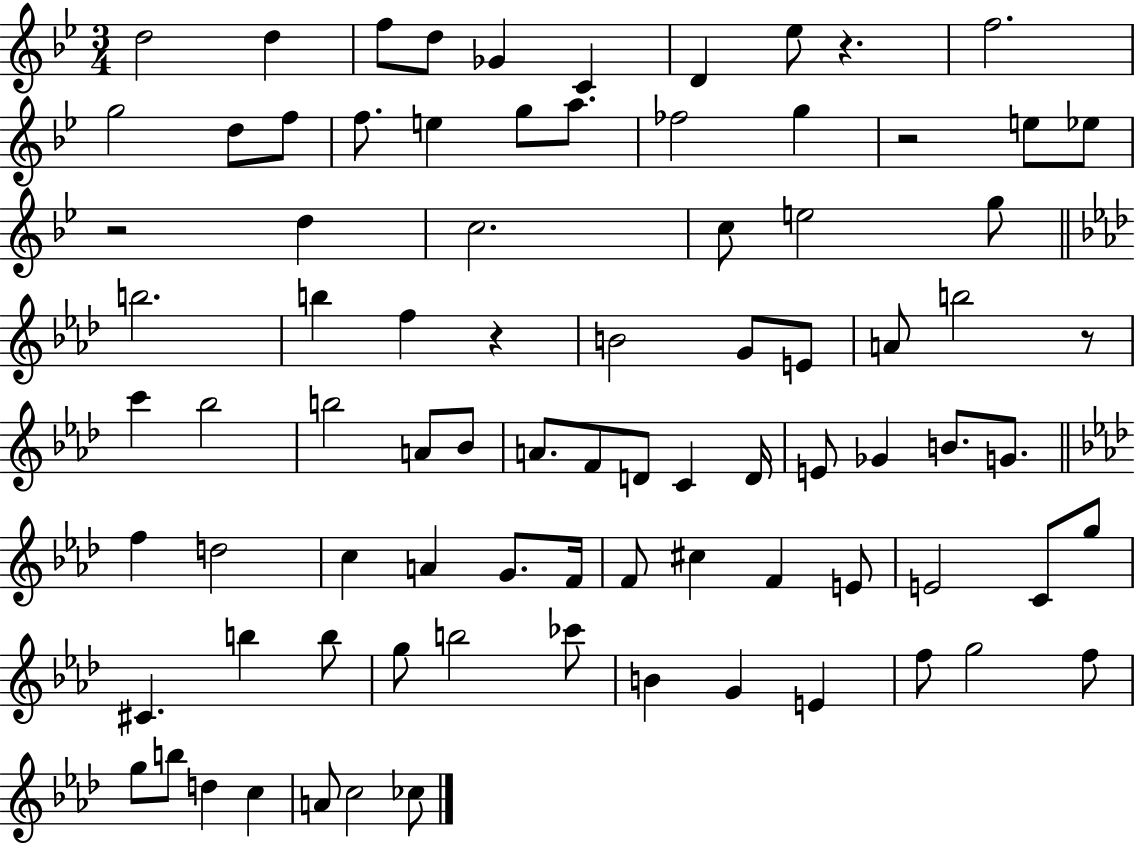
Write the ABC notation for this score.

X:1
T:
M:3/4
L:1/8
K:Bb
d4 d2 | f d _G2 C2 | D2 e z3 | f6 |
g4 d f | f3/2 =e2 g a3/2 | _f4 g2 | z4 =e _e |
z4 d2 | c6 | c =e4 g ||
K:Fm
=b6 | =b2 f2 z2 | =B4 G =E | =A =b4 z |
c'2 b4 | =b4 =A _B | =A3/2 F =D C2 =D/2 | =E _G2 =B3/2 =G3/2 ||
K:Ab
f2 =d4 | c2 =A2 G3/2 F/2 | F ^c2 F2 =E | =E4 C g |
^C3 =b2 =b | g =b4 _c' | =B2 G2 =E2 | f g4 f |
g =b =d2 c2 | =A c4 _c |]